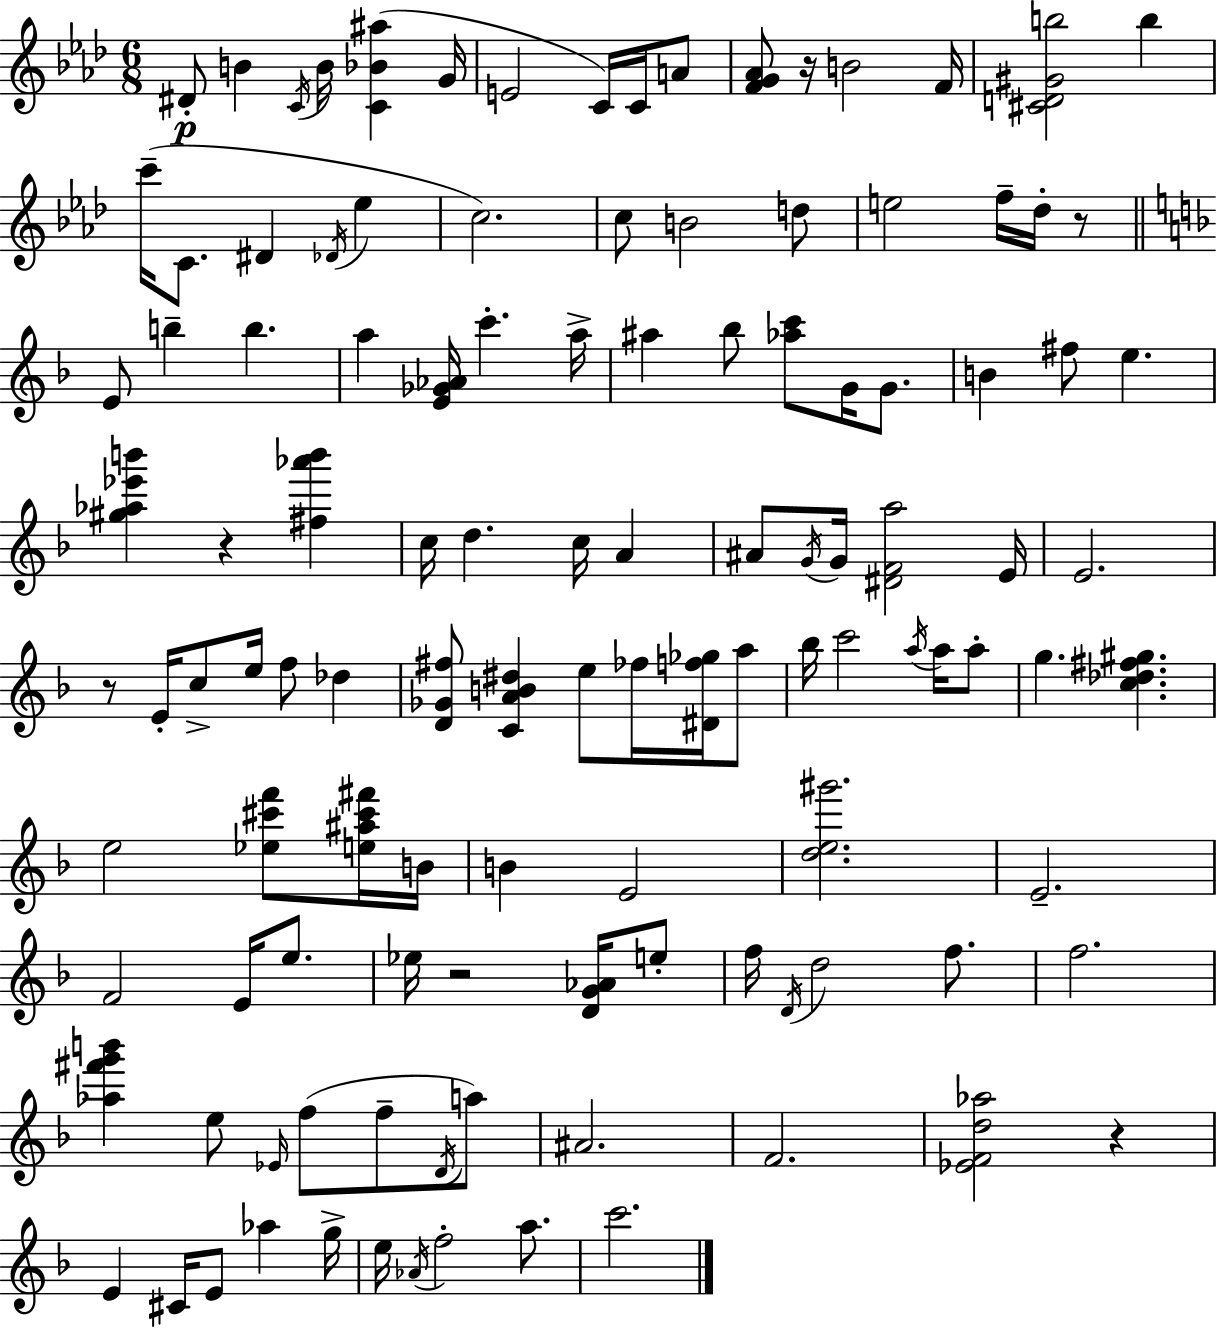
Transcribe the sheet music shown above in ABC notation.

X:1
T:
M:6/8
L:1/8
K:Fm
!p!.^D =B2 {/C/2} =B/2 ([C_B^a]2 G/2 | =E4 C/2) C/2 =A | [FGA] z/2 =B4 F/2 | [^C=D^G=b]4 =b2 |
(!tenuto!c'/2 C3/2 ^D2 {/_D/2} e2 | c6) | c =B4 =d | =e4 !tenuto!f/2 .d/2 z ||
K:F
E !tenuto!=b2 =b3 | a2 [E_G_A]/2 .c'3 !accent!=a/2 | ^a2 b [_ac'] G/2 G3/2 | =B2 ^f e3 |
[^g_a_e'=b']2 z2 [^f_a'=b']2 | c/2 d3 c/2 A2 | ^A {/G/2} G/2 [^DF=a]4 E/2 | E6 |
z .E/2 !accent!c e/2 f _d2 | [D_G^f] [CA=B^d]2 e _f/2 [^D=f_g]/2 a | b/2 c'4 {/a/2} a/2 .a | g3 [c_d^f^g]3 |
e4 [_e^c'f'] [=e^a^c'^f']/2 =B/2 | =B2 E4 | [de^g']6 | !tenuto!E6 |
F4 E/2 e3/2 | _e/2 z4 [DG_A]/2 .=e | f/2 {/D/2} d4 f3/2 | f6 |
[_a^f'g'=b']2 e {_E/2} (=f !tenuto!=f {/D/2} =a) | ^A6 | F6 | [_EFd_a]4 z2 |
E2 ^C/2 E _a2 !accent!g/2 | e/2 {/_A/2} .f4 =a3/2 | c'6 |]